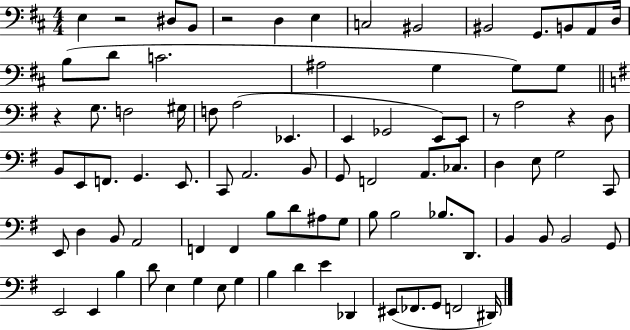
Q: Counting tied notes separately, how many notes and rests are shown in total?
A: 87